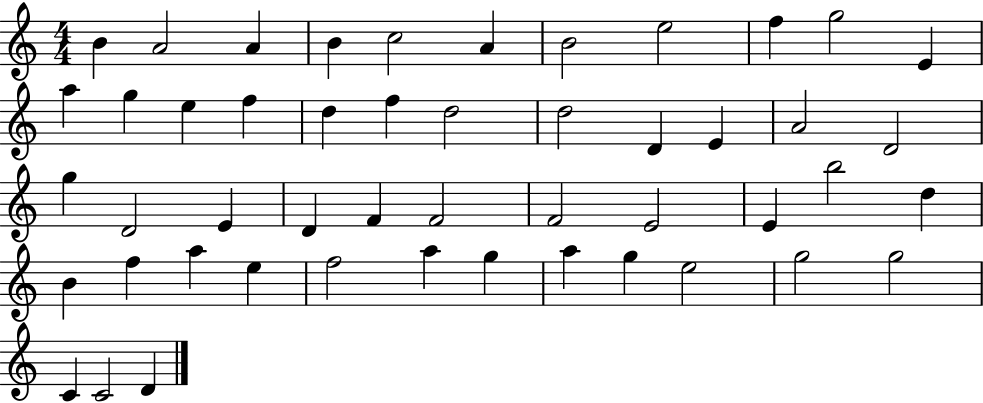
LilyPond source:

{
  \clef treble
  \numericTimeSignature
  \time 4/4
  \key c \major
  b'4 a'2 a'4 | b'4 c''2 a'4 | b'2 e''2 | f''4 g''2 e'4 | \break a''4 g''4 e''4 f''4 | d''4 f''4 d''2 | d''2 d'4 e'4 | a'2 d'2 | \break g''4 d'2 e'4 | d'4 f'4 f'2 | f'2 e'2 | e'4 b''2 d''4 | \break b'4 f''4 a''4 e''4 | f''2 a''4 g''4 | a''4 g''4 e''2 | g''2 g''2 | \break c'4 c'2 d'4 | \bar "|."
}